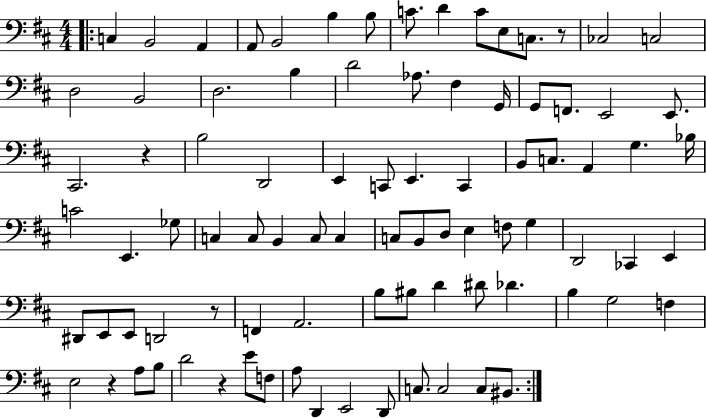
C3/q B2/h A2/q A2/e B2/h B3/q B3/e C4/e. D4/q C4/e E3/e C3/e. R/e Cb3/h C3/h D3/h B2/h D3/h. B3/q D4/h Ab3/e. F#3/q G2/s G2/e F2/e. E2/h E2/e. C#2/h. R/q B3/h D2/h E2/q C2/e E2/q. C2/q B2/e C3/e. A2/q G3/q. Bb3/s C4/h E2/q. Gb3/e C3/q C3/e B2/q C3/e C3/q C3/e B2/e D3/e E3/q F3/e G3/q D2/h Cb2/q E2/q D#2/e E2/e E2/e D2/h R/e F2/q A2/h. B3/e B#3/e D4/q D#4/e Db4/q. B3/q G3/h F3/q E3/h R/q A3/e B3/e D4/h R/q E4/e F3/e A3/e D2/q E2/h D2/e C3/e. C3/h C3/e B#2/e.